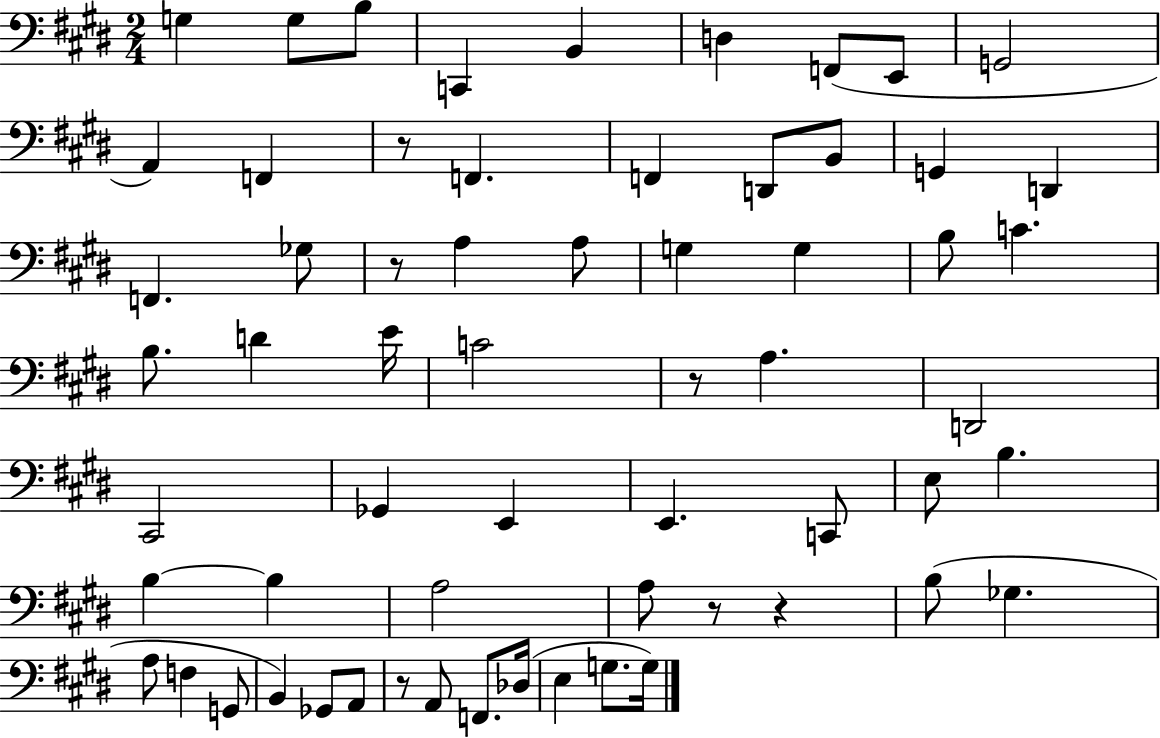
X:1
T:
M:2/4
L:1/8
K:E clef=bass
=G,2 =G, B, | =C,,2 B,,2 | =D,2 (=F,, E,, | =G,,4 |
A,,2) =F,,2 | z =F,,3 | =F,,2 =D,, B,, | =G,,2 =D,,2 |
=F,,3 _G, | z A,2 A, | =G,2 =G,2 | B, =C3 |
B,3/2 =D2 E/2 | =C4 | z A,3 | =D,,4 |
C,,4 | _G,,2 E,,2 | E,,3 =C,, | E, B,3 |
B,2- B,2 | A,4 | A, z z2 | (B, _G,3 |
A, =F,2 =G,, | B,,2) _G,, A,, | z A,, =F,,3/2 (_D,/2 | E,2 =G,3/2 =G,/2) |]